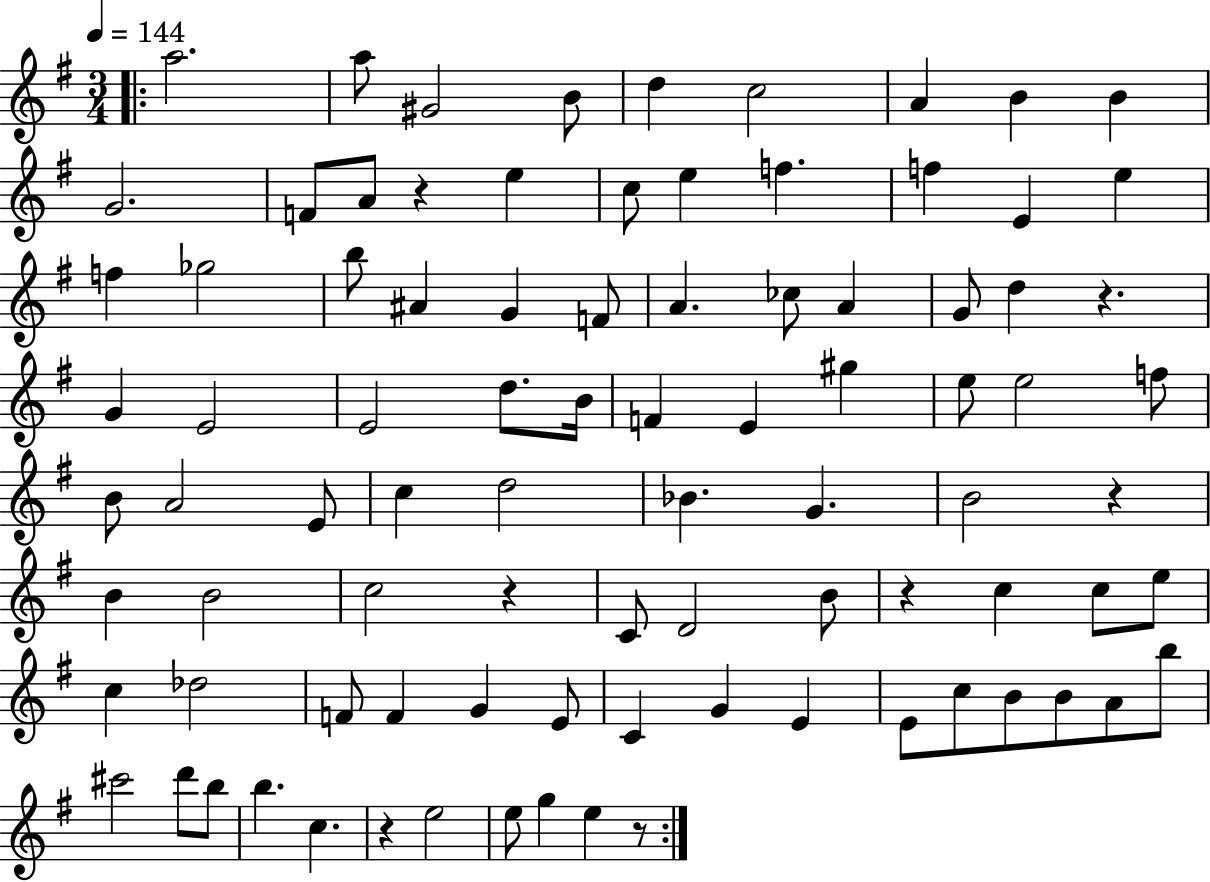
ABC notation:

X:1
T:
M:3/4
L:1/8
Q:1/4=144
K:G
|: a6 | a ^G4 B | d2 c4 | A2 B2 B2 |
G6 | =F A z2 e2 | c e2 =f3 | =f2 E2 e2 |
=f2 _g4 | b ^A2 G2 =F | A3 _c A2 | G d2 z3 |
G2 E4 | E4 d3/2 B/2 | =F2 E2 ^g2 | e e4 =f |
B A4 E | c2 d4 | _B3 G3 | B4 z2 |
B2 B4 | c4 z2 | C D4 B | z2 c2 c e |
c2 _d4 | =F =F2 G2 E | C2 G2 E2 | E c B B A b |
^c'4 d' b | b3 c3 | z2 e4 | e g2 e2 z :|